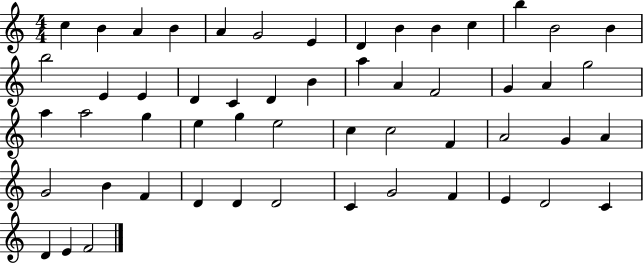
{
  \clef treble
  \numericTimeSignature
  \time 4/4
  \key c \major
  c''4 b'4 a'4 b'4 | a'4 g'2 e'4 | d'4 b'4 b'4 c''4 | b''4 b'2 b'4 | \break b''2 e'4 e'4 | d'4 c'4 d'4 b'4 | a''4 a'4 f'2 | g'4 a'4 g''2 | \break a''4 a''2 g''4 | e''4 g''4 e''2 | c''4 c''2 f'4 | a'2 g'4 a'4 | \break g'2 b'4 f'4 | d'4 d'4 d'2 | c'4 g'2 f'4 | e'4 d'2 c'4 | \break d'4 e'4 f'2 | \bar "|."
}